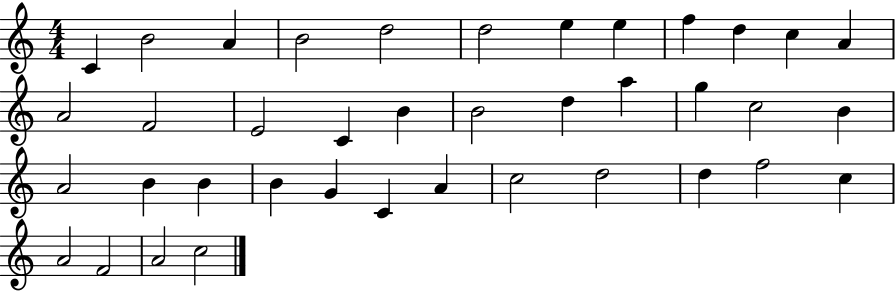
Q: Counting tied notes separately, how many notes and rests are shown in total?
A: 39